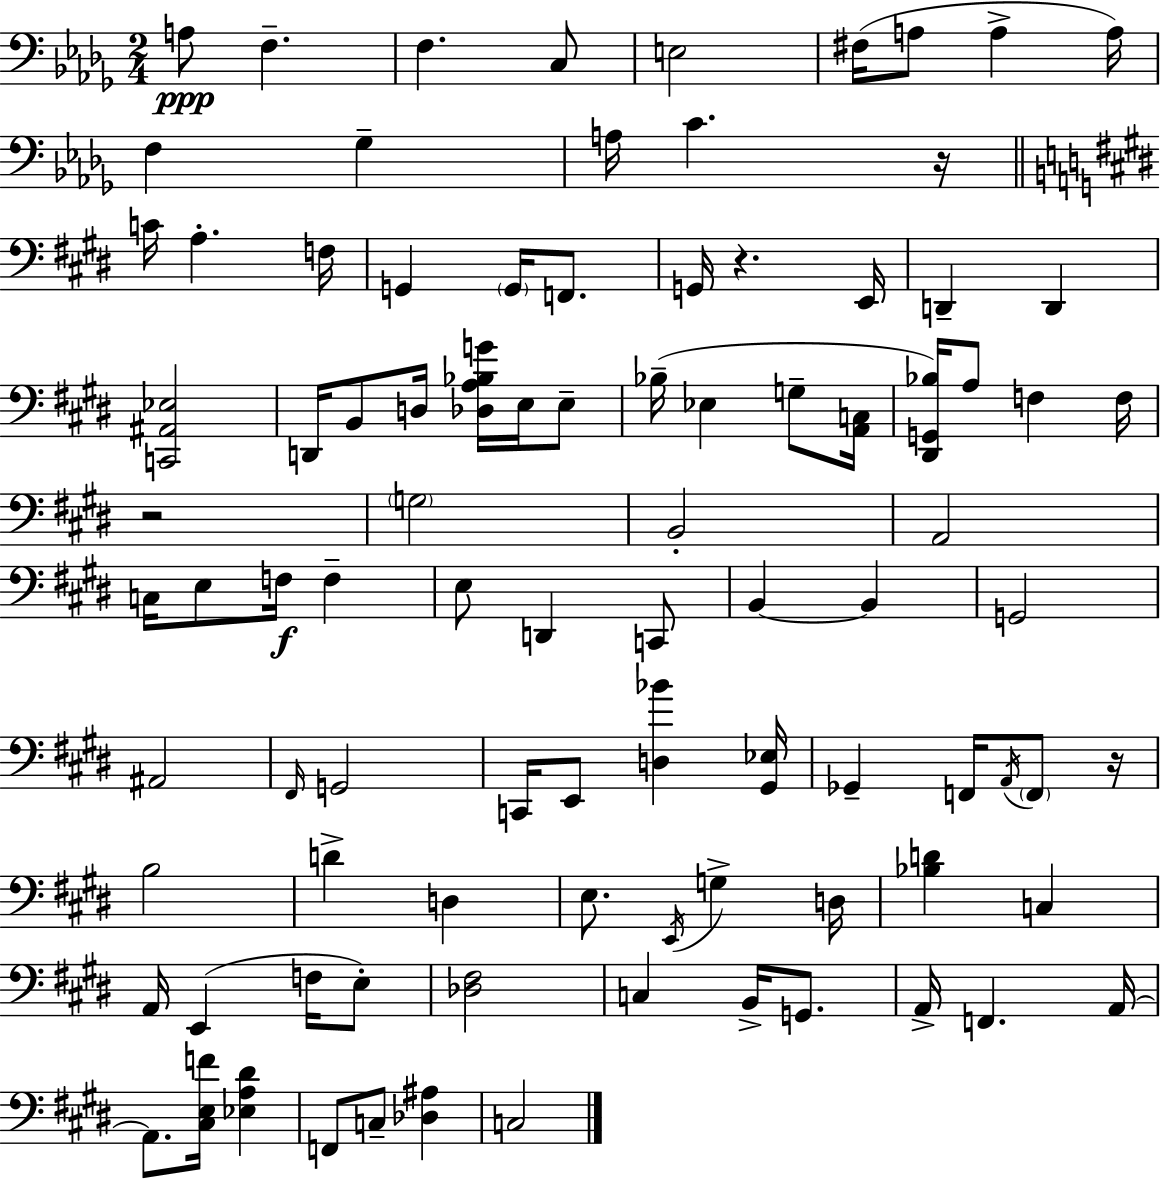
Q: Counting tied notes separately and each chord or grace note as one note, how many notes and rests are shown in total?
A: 93